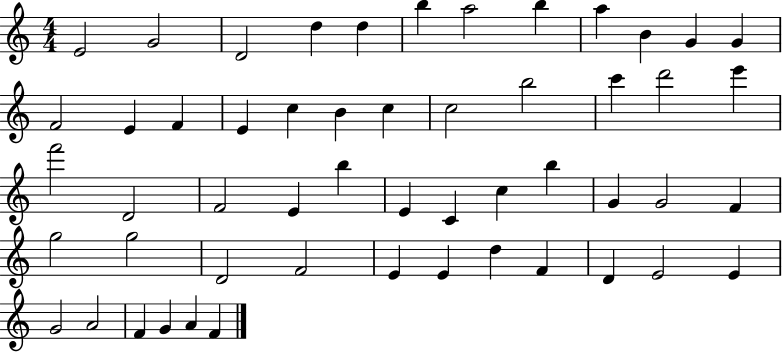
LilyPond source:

{
  \clef treble
  \numericTimeSignature
  \time 4/4
  \key c \major
  e'2 g'2 | d'2 d''4 d''4 | b''4 a''2 b''4 | a''4 b'4 g'4 g'4 | \break f'2 e'4 f'4 | e'4 c''4 b'4 c''4 | c''2 b''2 | c'''4 d'''2 e'''4 | \break f'''2 d'2 | f'2 e'4 b''4 | e'4 c'4 c''4 b''4 | g'4 g'2 f'4 | \break g''2 g''2 | d'2 f'2 | e'4 e'4 d''4 f'4 | d'4 e'2 e'4 | \break g'2 a'2 | f'4 g'4 a'4 f'4 | \bar "|."
}